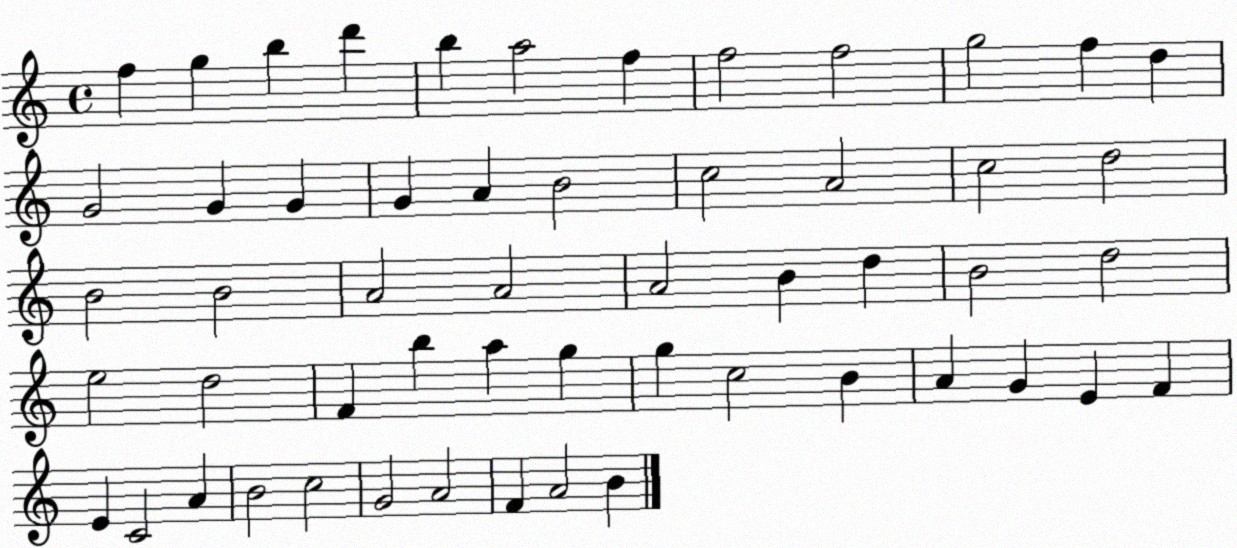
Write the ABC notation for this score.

X:1
T:
M:C
L:1/8
K:C
f2 g2 b2 d'2 | b2 a4 f2 | f4 f4 | g4 f2 d2 |
G4 G2 G2 | G2 A2 B4 | c4 A4 | c4 d4 |
B4 B4 | A4 A4 | A4 B2 d2 | B4 d4 |
e4 d4 | F2 b2 a2 g2 | g2 c4 B2 | A2 G2 E2 F2 |
E2 C4 A2 | B4 c4 | G4 A4 | F2 A4 B2 |]